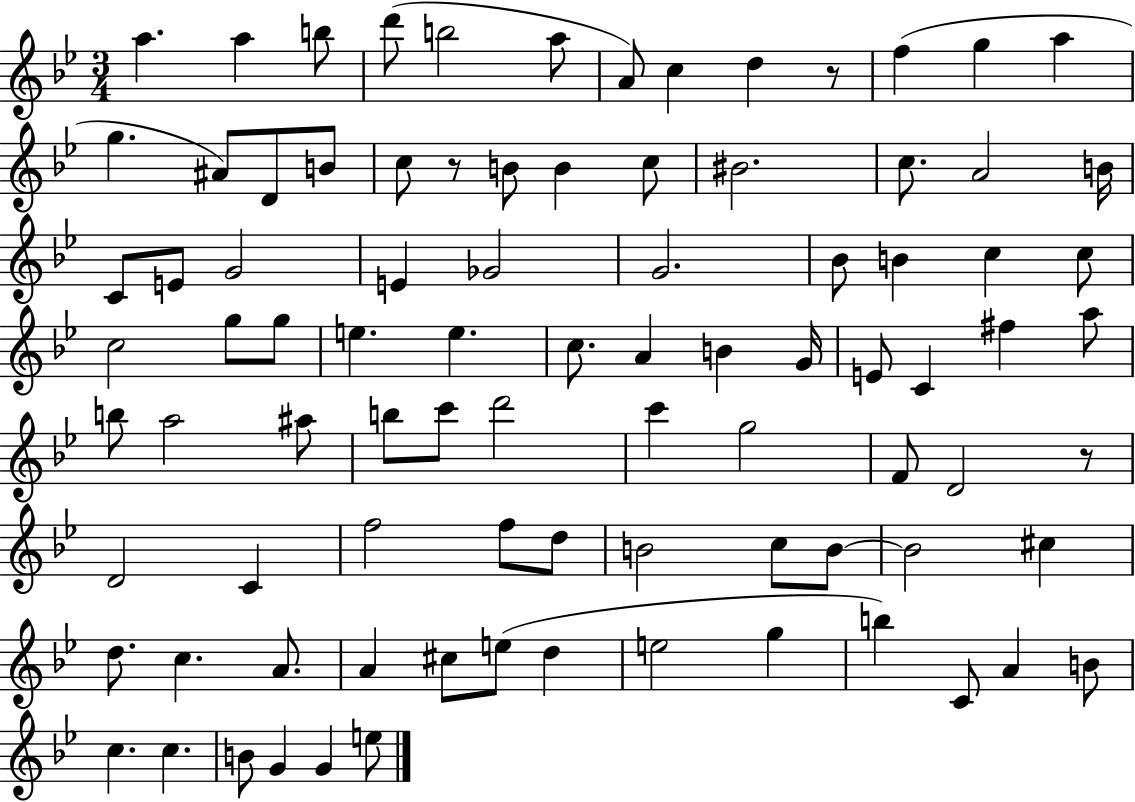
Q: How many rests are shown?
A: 3